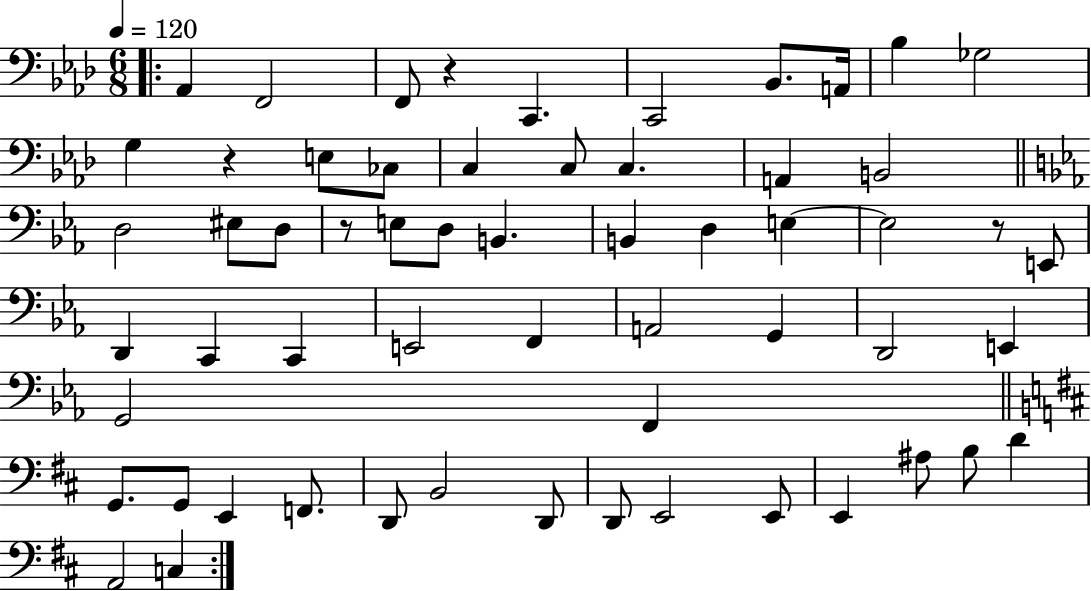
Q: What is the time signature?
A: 6/8